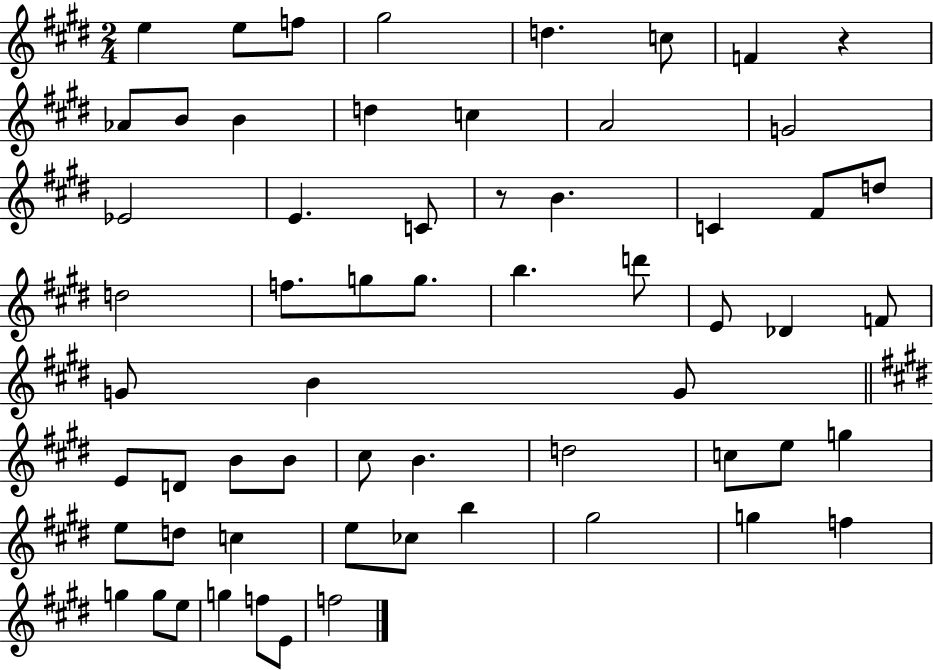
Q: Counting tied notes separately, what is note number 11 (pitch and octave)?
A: D5